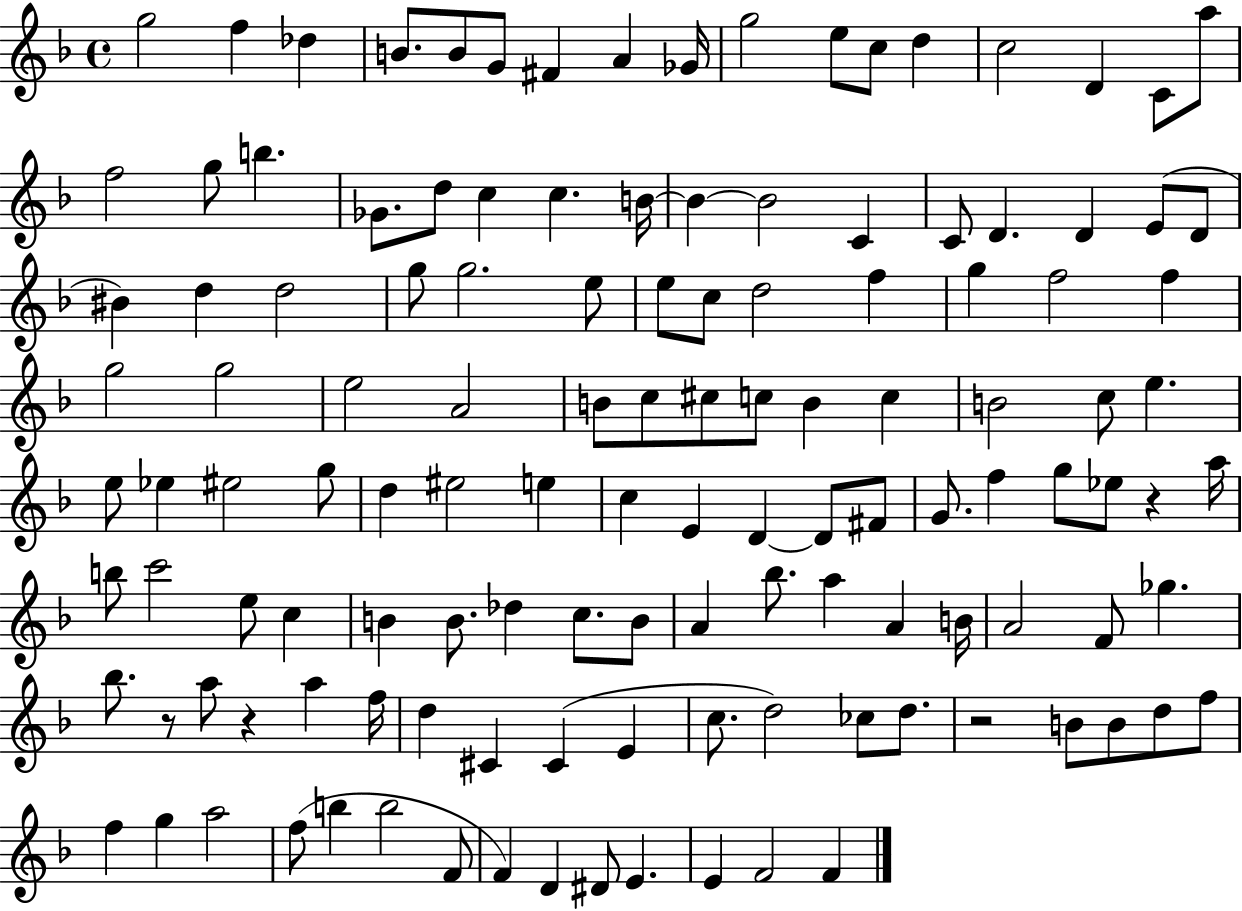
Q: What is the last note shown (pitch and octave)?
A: F4